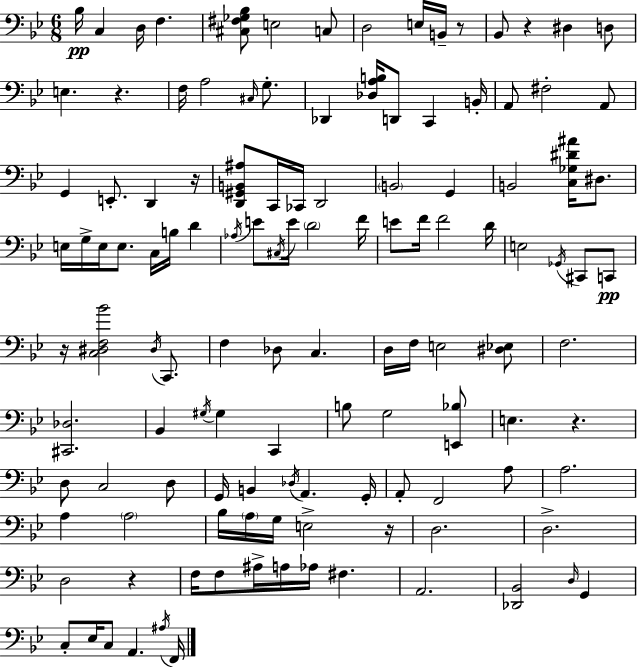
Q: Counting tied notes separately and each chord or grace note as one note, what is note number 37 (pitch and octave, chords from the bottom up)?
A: [C3,Gb3,D#4,A#4]